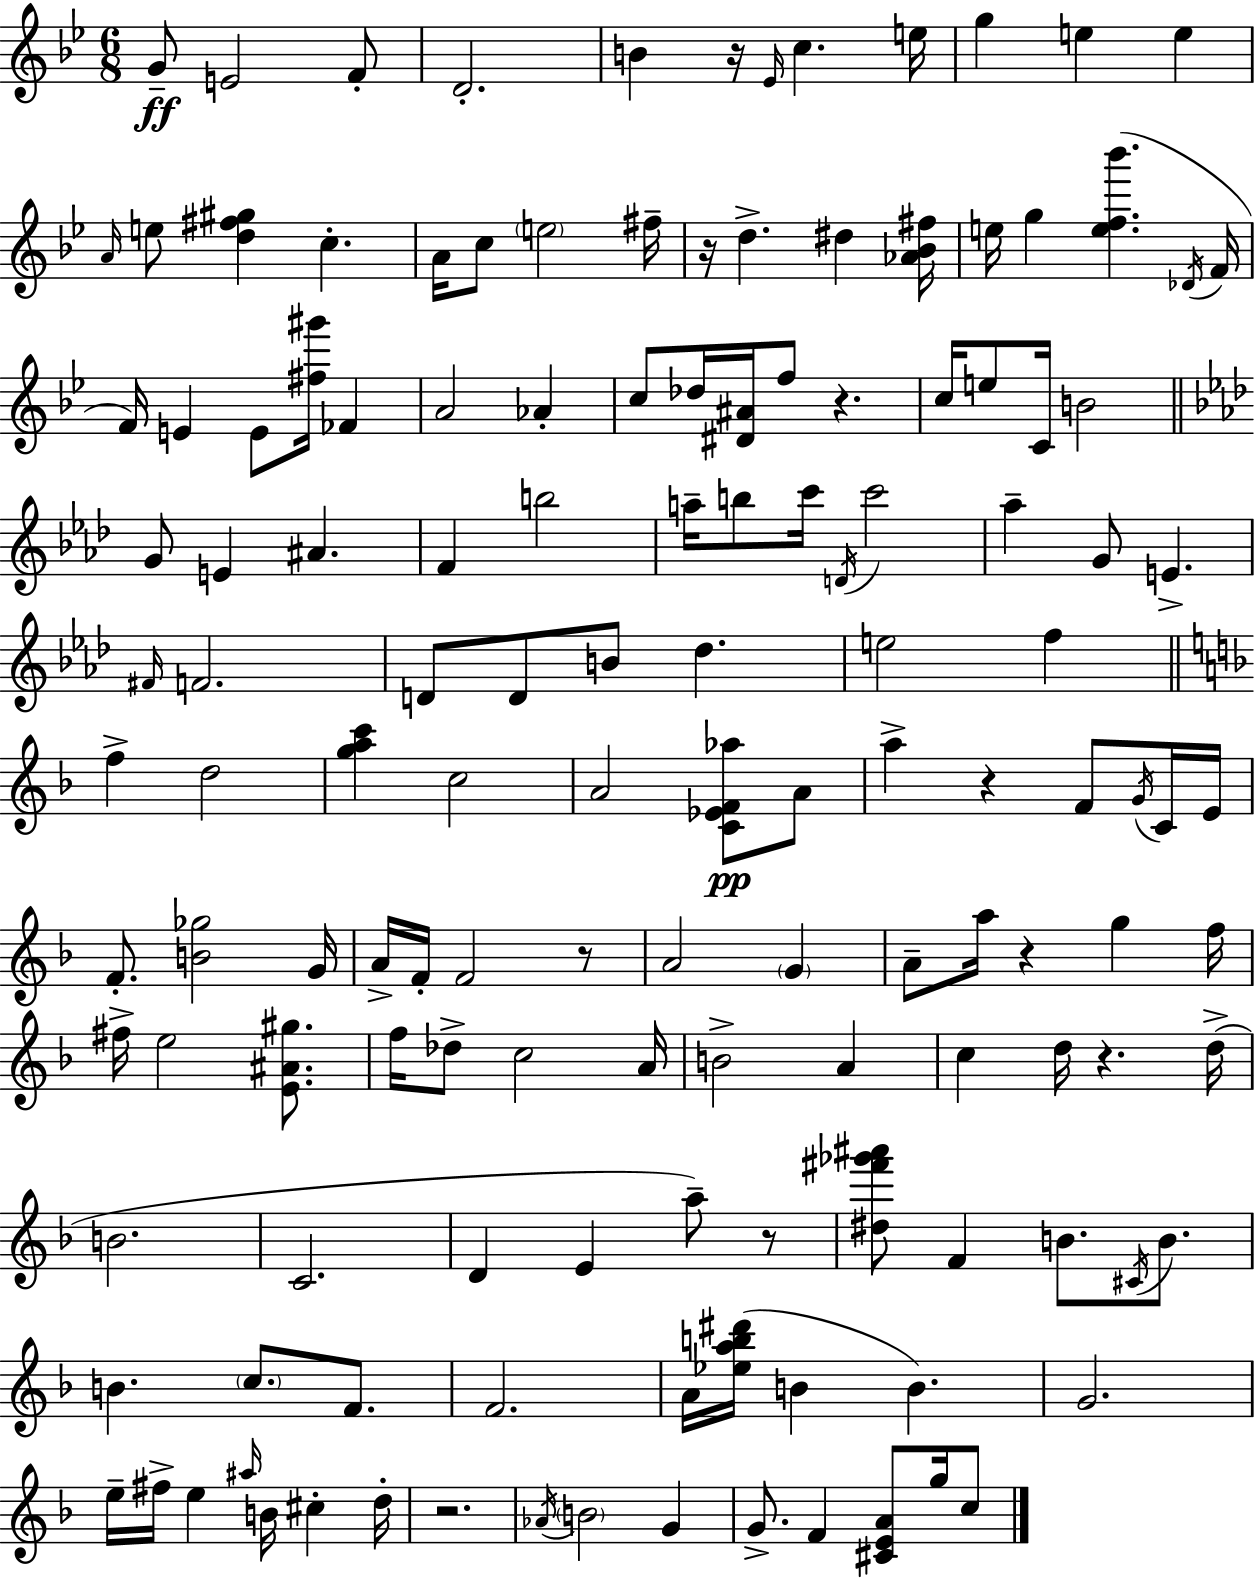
G4/e E4/h F4/e D4/h. B4/q R/s {Eb4/s} C5/q. E5/s G5/q E5/q E5/q {A4/s} E5/e [D5,F#5,G#5]/q C5/q. A4/s C5/e E5/h F#5/s R/s D5/q. D#5/q [Ab4,Bb4,F#5]/s E5/s G5/q [E5,F5,Bb6]/q. {Db4/s} F4/s F4/s E4/q E4/e [F#5,G#6]/s Fb4/q A4/h Ab4/q C5/e Db5/s [D#4,A#4]/s F5/e R/q. C5/s E5/e C4/s B4/h G4/e E4/q A#4/q. F4/q B5/h A5/s B5/e C6/s {D4/s} C6/h Ab5/q G4/e E4/q. {F#4/s} F4/h. D4/e D4/e B4/e Db5/q. E5/h F5/q F5/q D5/h [G5,A5,C6]/q C5/h A4/h [C4,Eb4,F4,Ab5]/e A4/e A5/q R/q F4/e {G4/s} C4/s E4/s F4/e. [B4,Gb5]/h G4/s A4/s F4/s F4/h R/e A4/h G4/q A4/e A5/s R/q G5/q F5/s F#5/s E5/h [E4,A#4,G#5]/e. F5/s Db5/e C5/h A4/s B4/h A4/q C5/q D5/s R/q. D5/s B4/h. C4/h. D4/q E4/q A5/e R/e [D#5,F#6,Gb6,A#6]/e F4/q B4/e. {C#4/s} B4/e. B4/q. C5/e. F4/e. F4/h. A4/s [Eb5,A5,B5,D#6]/s B4/q B4/q. G4/h. E5/s F#5/s E5/q {A#5/s} B4/s C#5/q D5/s R/h. {Ab4/s} B4/h G4/q G4/e. F4/q [C#4,E4,A4]/e G5/s C5/e